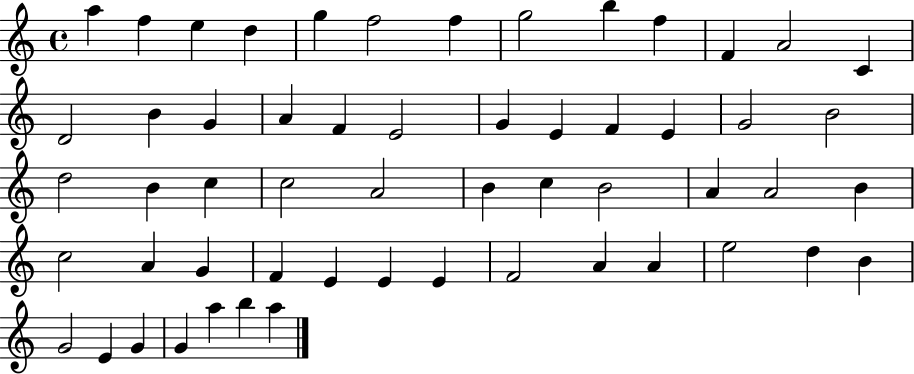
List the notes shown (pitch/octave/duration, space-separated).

A5/q F5/q E5/q D5/q G5/q F5/h F5/q G5/h B5/q F5/q F4/q A4/h C4/q D4/h B4/q G4/q A4/q F4/q E4/h G4/q E4/q F4/q E4/q G4/h B4/h D5/h B4/q C5/q C5/h A4/h B4/q C5/q B4/h A4/q A4/h B4/q C5/h A4/q G4/q F4/q E4/q E4/q E4/q F4/h A4/q A4/q E5/h D5/q B4/q G4/h E4/q G4/q G4/q A5/q B5/q A5/q